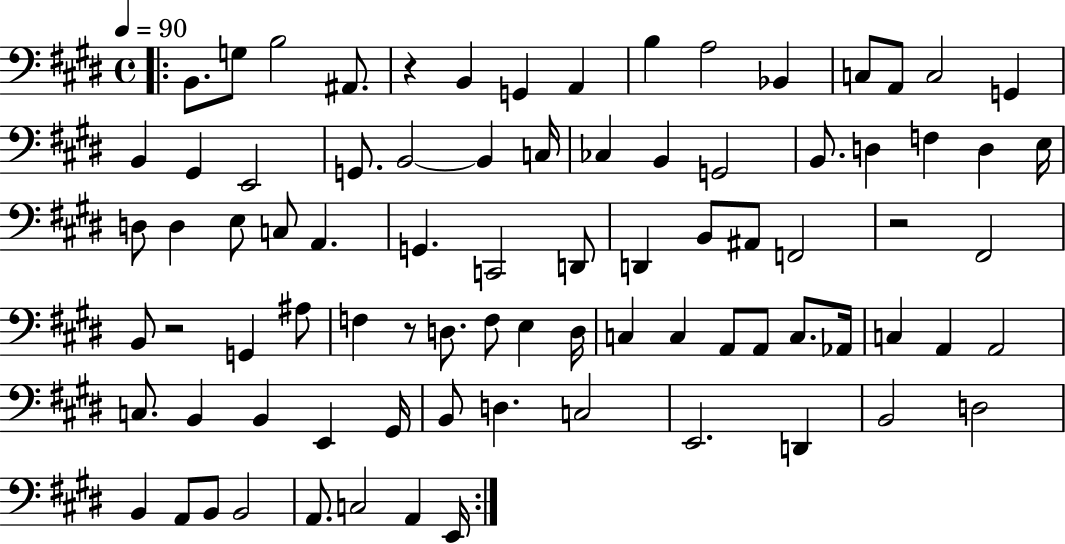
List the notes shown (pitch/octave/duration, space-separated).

B2/e. G3/e B3/h A#2/e. R/q B2/q G2/q A2/q B3/q A3/h Bb2/q C3/e A2/e C3/h G2/q B2/q G#2/q E2/h G2/e. B2/h B2/q C3/s Cb3/q B2/q G2/h B2/e. D3/q F3/q D3/q E3/s D3/e D3/q E3/e C3/e A2/q. G2/q. C2/h D2/e D2/q B2/e A#2/e F2/h R/h F#2/h B2/e R/h G2/q A#3/e F3/q R/e D3/e. F3/e E3/q D3/s C3/q C3/q A2/e A2/e C3/e. Ab2/s C3/q A2/q A2/h C3/e. B2/q B2/q E2/q G#2/s B2/e D3/q. C3/h E2/h. D2/q B2/h D3/h B2/q A2/e B2/e B2/h A2/e. C3/h A2/q E2/s